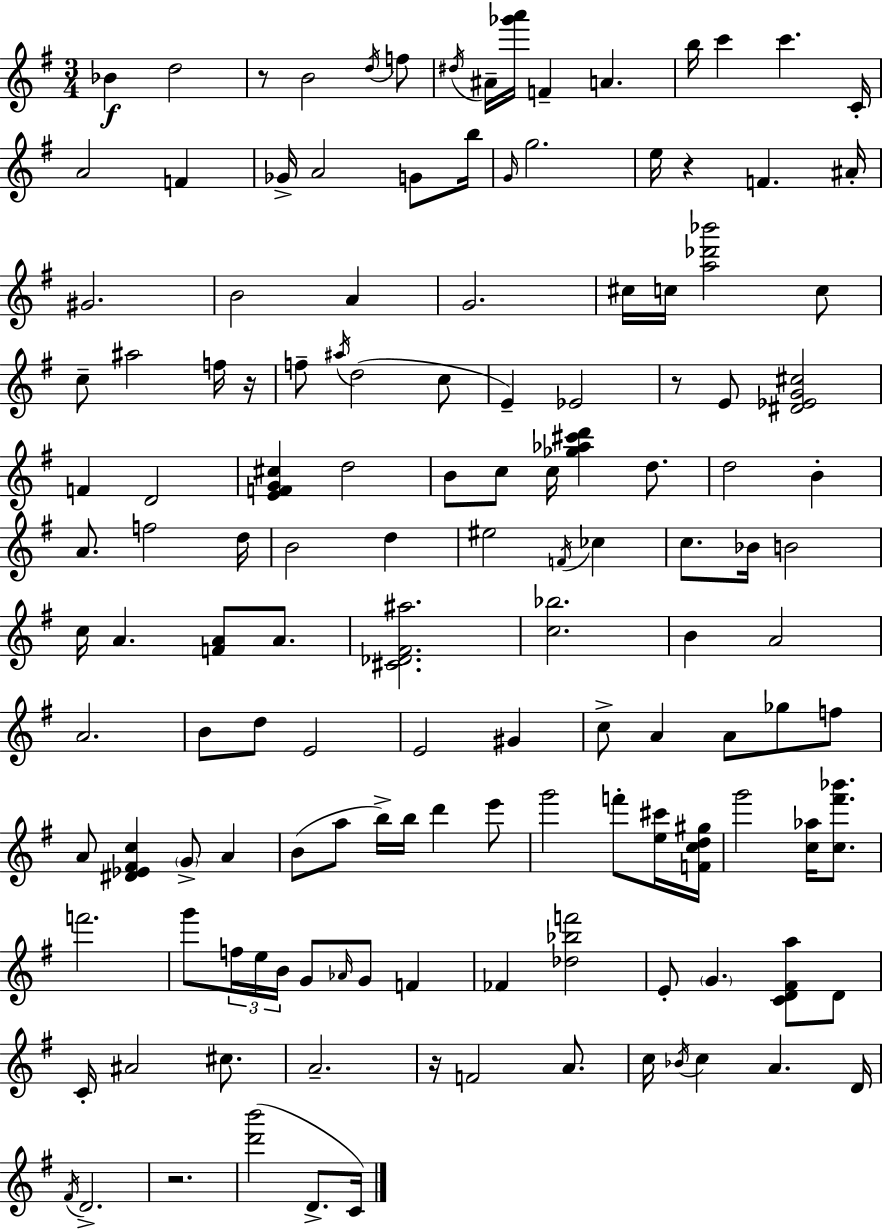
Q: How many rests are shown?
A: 6